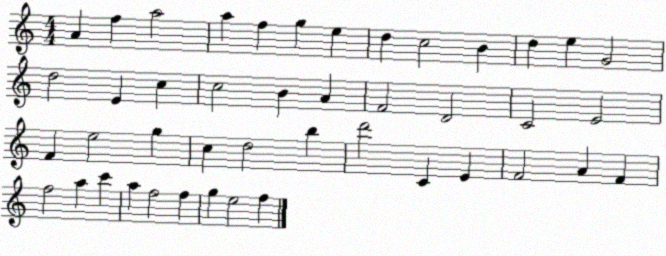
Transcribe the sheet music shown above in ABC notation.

X:1
T:
M:4/4
L:1/8
K:C
A2 f2 a4 | a2 f2 g2 e2 | d2 c4 B2 | d2 e2 G4 |
d4 E2 c2 | c4 B2 A2 | F4 D4 | C4 E4 |
F2 e4 g2 | c2 d4 b2 | d'4 C2 E2 | F4 A2 F2 |
f4 a2 c'2 | a2 f4 f2 | g2 e4 f2 |]